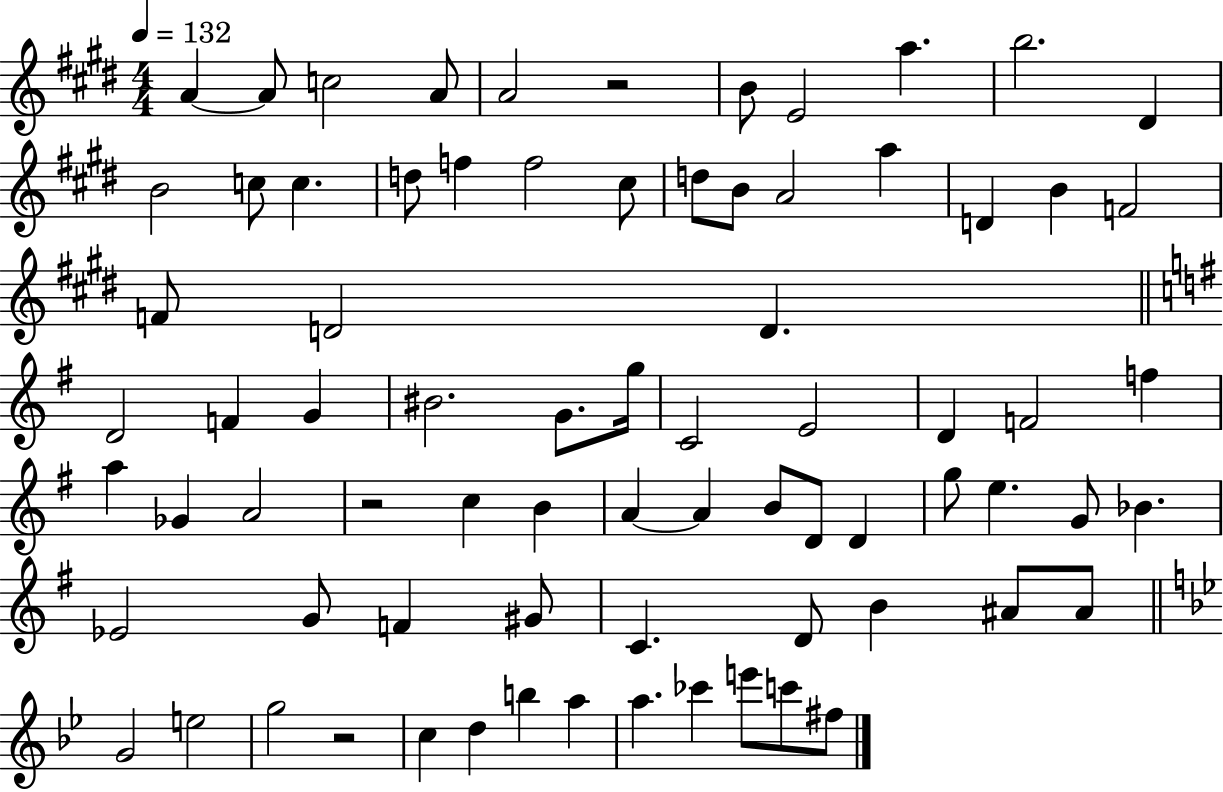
A4/q A4/e C5/h A4/e A4/h R/h B4/e E4/h A5/q. B5/h. D#4/q B4/h C5/e C5/q. D5/e F5/q F5/h C#5/e D5/e B4/e A4/h A5/q D4/q B4/q F4/h F4/e D4/h D4/q. D4/h F4/q G4/q B#4/h. G4/e. G5/s C4/h E4/h D4/q F4/h F5/q A5/q Gb4/q A4/h R/h C5/q B4/q A4/q A4/q B4/e D4/e D4/q G5/e E5/q. G4/e Bb4/q. Eb4/h G4/e F4/q G#4/e C4/q. D4/e B4/q A#4/e A#4/e G4/h E5/h G5/h R/h C5/q D5/q B5/q A5/q A5/q. Cb6/q E6/e C6/e F#5/e